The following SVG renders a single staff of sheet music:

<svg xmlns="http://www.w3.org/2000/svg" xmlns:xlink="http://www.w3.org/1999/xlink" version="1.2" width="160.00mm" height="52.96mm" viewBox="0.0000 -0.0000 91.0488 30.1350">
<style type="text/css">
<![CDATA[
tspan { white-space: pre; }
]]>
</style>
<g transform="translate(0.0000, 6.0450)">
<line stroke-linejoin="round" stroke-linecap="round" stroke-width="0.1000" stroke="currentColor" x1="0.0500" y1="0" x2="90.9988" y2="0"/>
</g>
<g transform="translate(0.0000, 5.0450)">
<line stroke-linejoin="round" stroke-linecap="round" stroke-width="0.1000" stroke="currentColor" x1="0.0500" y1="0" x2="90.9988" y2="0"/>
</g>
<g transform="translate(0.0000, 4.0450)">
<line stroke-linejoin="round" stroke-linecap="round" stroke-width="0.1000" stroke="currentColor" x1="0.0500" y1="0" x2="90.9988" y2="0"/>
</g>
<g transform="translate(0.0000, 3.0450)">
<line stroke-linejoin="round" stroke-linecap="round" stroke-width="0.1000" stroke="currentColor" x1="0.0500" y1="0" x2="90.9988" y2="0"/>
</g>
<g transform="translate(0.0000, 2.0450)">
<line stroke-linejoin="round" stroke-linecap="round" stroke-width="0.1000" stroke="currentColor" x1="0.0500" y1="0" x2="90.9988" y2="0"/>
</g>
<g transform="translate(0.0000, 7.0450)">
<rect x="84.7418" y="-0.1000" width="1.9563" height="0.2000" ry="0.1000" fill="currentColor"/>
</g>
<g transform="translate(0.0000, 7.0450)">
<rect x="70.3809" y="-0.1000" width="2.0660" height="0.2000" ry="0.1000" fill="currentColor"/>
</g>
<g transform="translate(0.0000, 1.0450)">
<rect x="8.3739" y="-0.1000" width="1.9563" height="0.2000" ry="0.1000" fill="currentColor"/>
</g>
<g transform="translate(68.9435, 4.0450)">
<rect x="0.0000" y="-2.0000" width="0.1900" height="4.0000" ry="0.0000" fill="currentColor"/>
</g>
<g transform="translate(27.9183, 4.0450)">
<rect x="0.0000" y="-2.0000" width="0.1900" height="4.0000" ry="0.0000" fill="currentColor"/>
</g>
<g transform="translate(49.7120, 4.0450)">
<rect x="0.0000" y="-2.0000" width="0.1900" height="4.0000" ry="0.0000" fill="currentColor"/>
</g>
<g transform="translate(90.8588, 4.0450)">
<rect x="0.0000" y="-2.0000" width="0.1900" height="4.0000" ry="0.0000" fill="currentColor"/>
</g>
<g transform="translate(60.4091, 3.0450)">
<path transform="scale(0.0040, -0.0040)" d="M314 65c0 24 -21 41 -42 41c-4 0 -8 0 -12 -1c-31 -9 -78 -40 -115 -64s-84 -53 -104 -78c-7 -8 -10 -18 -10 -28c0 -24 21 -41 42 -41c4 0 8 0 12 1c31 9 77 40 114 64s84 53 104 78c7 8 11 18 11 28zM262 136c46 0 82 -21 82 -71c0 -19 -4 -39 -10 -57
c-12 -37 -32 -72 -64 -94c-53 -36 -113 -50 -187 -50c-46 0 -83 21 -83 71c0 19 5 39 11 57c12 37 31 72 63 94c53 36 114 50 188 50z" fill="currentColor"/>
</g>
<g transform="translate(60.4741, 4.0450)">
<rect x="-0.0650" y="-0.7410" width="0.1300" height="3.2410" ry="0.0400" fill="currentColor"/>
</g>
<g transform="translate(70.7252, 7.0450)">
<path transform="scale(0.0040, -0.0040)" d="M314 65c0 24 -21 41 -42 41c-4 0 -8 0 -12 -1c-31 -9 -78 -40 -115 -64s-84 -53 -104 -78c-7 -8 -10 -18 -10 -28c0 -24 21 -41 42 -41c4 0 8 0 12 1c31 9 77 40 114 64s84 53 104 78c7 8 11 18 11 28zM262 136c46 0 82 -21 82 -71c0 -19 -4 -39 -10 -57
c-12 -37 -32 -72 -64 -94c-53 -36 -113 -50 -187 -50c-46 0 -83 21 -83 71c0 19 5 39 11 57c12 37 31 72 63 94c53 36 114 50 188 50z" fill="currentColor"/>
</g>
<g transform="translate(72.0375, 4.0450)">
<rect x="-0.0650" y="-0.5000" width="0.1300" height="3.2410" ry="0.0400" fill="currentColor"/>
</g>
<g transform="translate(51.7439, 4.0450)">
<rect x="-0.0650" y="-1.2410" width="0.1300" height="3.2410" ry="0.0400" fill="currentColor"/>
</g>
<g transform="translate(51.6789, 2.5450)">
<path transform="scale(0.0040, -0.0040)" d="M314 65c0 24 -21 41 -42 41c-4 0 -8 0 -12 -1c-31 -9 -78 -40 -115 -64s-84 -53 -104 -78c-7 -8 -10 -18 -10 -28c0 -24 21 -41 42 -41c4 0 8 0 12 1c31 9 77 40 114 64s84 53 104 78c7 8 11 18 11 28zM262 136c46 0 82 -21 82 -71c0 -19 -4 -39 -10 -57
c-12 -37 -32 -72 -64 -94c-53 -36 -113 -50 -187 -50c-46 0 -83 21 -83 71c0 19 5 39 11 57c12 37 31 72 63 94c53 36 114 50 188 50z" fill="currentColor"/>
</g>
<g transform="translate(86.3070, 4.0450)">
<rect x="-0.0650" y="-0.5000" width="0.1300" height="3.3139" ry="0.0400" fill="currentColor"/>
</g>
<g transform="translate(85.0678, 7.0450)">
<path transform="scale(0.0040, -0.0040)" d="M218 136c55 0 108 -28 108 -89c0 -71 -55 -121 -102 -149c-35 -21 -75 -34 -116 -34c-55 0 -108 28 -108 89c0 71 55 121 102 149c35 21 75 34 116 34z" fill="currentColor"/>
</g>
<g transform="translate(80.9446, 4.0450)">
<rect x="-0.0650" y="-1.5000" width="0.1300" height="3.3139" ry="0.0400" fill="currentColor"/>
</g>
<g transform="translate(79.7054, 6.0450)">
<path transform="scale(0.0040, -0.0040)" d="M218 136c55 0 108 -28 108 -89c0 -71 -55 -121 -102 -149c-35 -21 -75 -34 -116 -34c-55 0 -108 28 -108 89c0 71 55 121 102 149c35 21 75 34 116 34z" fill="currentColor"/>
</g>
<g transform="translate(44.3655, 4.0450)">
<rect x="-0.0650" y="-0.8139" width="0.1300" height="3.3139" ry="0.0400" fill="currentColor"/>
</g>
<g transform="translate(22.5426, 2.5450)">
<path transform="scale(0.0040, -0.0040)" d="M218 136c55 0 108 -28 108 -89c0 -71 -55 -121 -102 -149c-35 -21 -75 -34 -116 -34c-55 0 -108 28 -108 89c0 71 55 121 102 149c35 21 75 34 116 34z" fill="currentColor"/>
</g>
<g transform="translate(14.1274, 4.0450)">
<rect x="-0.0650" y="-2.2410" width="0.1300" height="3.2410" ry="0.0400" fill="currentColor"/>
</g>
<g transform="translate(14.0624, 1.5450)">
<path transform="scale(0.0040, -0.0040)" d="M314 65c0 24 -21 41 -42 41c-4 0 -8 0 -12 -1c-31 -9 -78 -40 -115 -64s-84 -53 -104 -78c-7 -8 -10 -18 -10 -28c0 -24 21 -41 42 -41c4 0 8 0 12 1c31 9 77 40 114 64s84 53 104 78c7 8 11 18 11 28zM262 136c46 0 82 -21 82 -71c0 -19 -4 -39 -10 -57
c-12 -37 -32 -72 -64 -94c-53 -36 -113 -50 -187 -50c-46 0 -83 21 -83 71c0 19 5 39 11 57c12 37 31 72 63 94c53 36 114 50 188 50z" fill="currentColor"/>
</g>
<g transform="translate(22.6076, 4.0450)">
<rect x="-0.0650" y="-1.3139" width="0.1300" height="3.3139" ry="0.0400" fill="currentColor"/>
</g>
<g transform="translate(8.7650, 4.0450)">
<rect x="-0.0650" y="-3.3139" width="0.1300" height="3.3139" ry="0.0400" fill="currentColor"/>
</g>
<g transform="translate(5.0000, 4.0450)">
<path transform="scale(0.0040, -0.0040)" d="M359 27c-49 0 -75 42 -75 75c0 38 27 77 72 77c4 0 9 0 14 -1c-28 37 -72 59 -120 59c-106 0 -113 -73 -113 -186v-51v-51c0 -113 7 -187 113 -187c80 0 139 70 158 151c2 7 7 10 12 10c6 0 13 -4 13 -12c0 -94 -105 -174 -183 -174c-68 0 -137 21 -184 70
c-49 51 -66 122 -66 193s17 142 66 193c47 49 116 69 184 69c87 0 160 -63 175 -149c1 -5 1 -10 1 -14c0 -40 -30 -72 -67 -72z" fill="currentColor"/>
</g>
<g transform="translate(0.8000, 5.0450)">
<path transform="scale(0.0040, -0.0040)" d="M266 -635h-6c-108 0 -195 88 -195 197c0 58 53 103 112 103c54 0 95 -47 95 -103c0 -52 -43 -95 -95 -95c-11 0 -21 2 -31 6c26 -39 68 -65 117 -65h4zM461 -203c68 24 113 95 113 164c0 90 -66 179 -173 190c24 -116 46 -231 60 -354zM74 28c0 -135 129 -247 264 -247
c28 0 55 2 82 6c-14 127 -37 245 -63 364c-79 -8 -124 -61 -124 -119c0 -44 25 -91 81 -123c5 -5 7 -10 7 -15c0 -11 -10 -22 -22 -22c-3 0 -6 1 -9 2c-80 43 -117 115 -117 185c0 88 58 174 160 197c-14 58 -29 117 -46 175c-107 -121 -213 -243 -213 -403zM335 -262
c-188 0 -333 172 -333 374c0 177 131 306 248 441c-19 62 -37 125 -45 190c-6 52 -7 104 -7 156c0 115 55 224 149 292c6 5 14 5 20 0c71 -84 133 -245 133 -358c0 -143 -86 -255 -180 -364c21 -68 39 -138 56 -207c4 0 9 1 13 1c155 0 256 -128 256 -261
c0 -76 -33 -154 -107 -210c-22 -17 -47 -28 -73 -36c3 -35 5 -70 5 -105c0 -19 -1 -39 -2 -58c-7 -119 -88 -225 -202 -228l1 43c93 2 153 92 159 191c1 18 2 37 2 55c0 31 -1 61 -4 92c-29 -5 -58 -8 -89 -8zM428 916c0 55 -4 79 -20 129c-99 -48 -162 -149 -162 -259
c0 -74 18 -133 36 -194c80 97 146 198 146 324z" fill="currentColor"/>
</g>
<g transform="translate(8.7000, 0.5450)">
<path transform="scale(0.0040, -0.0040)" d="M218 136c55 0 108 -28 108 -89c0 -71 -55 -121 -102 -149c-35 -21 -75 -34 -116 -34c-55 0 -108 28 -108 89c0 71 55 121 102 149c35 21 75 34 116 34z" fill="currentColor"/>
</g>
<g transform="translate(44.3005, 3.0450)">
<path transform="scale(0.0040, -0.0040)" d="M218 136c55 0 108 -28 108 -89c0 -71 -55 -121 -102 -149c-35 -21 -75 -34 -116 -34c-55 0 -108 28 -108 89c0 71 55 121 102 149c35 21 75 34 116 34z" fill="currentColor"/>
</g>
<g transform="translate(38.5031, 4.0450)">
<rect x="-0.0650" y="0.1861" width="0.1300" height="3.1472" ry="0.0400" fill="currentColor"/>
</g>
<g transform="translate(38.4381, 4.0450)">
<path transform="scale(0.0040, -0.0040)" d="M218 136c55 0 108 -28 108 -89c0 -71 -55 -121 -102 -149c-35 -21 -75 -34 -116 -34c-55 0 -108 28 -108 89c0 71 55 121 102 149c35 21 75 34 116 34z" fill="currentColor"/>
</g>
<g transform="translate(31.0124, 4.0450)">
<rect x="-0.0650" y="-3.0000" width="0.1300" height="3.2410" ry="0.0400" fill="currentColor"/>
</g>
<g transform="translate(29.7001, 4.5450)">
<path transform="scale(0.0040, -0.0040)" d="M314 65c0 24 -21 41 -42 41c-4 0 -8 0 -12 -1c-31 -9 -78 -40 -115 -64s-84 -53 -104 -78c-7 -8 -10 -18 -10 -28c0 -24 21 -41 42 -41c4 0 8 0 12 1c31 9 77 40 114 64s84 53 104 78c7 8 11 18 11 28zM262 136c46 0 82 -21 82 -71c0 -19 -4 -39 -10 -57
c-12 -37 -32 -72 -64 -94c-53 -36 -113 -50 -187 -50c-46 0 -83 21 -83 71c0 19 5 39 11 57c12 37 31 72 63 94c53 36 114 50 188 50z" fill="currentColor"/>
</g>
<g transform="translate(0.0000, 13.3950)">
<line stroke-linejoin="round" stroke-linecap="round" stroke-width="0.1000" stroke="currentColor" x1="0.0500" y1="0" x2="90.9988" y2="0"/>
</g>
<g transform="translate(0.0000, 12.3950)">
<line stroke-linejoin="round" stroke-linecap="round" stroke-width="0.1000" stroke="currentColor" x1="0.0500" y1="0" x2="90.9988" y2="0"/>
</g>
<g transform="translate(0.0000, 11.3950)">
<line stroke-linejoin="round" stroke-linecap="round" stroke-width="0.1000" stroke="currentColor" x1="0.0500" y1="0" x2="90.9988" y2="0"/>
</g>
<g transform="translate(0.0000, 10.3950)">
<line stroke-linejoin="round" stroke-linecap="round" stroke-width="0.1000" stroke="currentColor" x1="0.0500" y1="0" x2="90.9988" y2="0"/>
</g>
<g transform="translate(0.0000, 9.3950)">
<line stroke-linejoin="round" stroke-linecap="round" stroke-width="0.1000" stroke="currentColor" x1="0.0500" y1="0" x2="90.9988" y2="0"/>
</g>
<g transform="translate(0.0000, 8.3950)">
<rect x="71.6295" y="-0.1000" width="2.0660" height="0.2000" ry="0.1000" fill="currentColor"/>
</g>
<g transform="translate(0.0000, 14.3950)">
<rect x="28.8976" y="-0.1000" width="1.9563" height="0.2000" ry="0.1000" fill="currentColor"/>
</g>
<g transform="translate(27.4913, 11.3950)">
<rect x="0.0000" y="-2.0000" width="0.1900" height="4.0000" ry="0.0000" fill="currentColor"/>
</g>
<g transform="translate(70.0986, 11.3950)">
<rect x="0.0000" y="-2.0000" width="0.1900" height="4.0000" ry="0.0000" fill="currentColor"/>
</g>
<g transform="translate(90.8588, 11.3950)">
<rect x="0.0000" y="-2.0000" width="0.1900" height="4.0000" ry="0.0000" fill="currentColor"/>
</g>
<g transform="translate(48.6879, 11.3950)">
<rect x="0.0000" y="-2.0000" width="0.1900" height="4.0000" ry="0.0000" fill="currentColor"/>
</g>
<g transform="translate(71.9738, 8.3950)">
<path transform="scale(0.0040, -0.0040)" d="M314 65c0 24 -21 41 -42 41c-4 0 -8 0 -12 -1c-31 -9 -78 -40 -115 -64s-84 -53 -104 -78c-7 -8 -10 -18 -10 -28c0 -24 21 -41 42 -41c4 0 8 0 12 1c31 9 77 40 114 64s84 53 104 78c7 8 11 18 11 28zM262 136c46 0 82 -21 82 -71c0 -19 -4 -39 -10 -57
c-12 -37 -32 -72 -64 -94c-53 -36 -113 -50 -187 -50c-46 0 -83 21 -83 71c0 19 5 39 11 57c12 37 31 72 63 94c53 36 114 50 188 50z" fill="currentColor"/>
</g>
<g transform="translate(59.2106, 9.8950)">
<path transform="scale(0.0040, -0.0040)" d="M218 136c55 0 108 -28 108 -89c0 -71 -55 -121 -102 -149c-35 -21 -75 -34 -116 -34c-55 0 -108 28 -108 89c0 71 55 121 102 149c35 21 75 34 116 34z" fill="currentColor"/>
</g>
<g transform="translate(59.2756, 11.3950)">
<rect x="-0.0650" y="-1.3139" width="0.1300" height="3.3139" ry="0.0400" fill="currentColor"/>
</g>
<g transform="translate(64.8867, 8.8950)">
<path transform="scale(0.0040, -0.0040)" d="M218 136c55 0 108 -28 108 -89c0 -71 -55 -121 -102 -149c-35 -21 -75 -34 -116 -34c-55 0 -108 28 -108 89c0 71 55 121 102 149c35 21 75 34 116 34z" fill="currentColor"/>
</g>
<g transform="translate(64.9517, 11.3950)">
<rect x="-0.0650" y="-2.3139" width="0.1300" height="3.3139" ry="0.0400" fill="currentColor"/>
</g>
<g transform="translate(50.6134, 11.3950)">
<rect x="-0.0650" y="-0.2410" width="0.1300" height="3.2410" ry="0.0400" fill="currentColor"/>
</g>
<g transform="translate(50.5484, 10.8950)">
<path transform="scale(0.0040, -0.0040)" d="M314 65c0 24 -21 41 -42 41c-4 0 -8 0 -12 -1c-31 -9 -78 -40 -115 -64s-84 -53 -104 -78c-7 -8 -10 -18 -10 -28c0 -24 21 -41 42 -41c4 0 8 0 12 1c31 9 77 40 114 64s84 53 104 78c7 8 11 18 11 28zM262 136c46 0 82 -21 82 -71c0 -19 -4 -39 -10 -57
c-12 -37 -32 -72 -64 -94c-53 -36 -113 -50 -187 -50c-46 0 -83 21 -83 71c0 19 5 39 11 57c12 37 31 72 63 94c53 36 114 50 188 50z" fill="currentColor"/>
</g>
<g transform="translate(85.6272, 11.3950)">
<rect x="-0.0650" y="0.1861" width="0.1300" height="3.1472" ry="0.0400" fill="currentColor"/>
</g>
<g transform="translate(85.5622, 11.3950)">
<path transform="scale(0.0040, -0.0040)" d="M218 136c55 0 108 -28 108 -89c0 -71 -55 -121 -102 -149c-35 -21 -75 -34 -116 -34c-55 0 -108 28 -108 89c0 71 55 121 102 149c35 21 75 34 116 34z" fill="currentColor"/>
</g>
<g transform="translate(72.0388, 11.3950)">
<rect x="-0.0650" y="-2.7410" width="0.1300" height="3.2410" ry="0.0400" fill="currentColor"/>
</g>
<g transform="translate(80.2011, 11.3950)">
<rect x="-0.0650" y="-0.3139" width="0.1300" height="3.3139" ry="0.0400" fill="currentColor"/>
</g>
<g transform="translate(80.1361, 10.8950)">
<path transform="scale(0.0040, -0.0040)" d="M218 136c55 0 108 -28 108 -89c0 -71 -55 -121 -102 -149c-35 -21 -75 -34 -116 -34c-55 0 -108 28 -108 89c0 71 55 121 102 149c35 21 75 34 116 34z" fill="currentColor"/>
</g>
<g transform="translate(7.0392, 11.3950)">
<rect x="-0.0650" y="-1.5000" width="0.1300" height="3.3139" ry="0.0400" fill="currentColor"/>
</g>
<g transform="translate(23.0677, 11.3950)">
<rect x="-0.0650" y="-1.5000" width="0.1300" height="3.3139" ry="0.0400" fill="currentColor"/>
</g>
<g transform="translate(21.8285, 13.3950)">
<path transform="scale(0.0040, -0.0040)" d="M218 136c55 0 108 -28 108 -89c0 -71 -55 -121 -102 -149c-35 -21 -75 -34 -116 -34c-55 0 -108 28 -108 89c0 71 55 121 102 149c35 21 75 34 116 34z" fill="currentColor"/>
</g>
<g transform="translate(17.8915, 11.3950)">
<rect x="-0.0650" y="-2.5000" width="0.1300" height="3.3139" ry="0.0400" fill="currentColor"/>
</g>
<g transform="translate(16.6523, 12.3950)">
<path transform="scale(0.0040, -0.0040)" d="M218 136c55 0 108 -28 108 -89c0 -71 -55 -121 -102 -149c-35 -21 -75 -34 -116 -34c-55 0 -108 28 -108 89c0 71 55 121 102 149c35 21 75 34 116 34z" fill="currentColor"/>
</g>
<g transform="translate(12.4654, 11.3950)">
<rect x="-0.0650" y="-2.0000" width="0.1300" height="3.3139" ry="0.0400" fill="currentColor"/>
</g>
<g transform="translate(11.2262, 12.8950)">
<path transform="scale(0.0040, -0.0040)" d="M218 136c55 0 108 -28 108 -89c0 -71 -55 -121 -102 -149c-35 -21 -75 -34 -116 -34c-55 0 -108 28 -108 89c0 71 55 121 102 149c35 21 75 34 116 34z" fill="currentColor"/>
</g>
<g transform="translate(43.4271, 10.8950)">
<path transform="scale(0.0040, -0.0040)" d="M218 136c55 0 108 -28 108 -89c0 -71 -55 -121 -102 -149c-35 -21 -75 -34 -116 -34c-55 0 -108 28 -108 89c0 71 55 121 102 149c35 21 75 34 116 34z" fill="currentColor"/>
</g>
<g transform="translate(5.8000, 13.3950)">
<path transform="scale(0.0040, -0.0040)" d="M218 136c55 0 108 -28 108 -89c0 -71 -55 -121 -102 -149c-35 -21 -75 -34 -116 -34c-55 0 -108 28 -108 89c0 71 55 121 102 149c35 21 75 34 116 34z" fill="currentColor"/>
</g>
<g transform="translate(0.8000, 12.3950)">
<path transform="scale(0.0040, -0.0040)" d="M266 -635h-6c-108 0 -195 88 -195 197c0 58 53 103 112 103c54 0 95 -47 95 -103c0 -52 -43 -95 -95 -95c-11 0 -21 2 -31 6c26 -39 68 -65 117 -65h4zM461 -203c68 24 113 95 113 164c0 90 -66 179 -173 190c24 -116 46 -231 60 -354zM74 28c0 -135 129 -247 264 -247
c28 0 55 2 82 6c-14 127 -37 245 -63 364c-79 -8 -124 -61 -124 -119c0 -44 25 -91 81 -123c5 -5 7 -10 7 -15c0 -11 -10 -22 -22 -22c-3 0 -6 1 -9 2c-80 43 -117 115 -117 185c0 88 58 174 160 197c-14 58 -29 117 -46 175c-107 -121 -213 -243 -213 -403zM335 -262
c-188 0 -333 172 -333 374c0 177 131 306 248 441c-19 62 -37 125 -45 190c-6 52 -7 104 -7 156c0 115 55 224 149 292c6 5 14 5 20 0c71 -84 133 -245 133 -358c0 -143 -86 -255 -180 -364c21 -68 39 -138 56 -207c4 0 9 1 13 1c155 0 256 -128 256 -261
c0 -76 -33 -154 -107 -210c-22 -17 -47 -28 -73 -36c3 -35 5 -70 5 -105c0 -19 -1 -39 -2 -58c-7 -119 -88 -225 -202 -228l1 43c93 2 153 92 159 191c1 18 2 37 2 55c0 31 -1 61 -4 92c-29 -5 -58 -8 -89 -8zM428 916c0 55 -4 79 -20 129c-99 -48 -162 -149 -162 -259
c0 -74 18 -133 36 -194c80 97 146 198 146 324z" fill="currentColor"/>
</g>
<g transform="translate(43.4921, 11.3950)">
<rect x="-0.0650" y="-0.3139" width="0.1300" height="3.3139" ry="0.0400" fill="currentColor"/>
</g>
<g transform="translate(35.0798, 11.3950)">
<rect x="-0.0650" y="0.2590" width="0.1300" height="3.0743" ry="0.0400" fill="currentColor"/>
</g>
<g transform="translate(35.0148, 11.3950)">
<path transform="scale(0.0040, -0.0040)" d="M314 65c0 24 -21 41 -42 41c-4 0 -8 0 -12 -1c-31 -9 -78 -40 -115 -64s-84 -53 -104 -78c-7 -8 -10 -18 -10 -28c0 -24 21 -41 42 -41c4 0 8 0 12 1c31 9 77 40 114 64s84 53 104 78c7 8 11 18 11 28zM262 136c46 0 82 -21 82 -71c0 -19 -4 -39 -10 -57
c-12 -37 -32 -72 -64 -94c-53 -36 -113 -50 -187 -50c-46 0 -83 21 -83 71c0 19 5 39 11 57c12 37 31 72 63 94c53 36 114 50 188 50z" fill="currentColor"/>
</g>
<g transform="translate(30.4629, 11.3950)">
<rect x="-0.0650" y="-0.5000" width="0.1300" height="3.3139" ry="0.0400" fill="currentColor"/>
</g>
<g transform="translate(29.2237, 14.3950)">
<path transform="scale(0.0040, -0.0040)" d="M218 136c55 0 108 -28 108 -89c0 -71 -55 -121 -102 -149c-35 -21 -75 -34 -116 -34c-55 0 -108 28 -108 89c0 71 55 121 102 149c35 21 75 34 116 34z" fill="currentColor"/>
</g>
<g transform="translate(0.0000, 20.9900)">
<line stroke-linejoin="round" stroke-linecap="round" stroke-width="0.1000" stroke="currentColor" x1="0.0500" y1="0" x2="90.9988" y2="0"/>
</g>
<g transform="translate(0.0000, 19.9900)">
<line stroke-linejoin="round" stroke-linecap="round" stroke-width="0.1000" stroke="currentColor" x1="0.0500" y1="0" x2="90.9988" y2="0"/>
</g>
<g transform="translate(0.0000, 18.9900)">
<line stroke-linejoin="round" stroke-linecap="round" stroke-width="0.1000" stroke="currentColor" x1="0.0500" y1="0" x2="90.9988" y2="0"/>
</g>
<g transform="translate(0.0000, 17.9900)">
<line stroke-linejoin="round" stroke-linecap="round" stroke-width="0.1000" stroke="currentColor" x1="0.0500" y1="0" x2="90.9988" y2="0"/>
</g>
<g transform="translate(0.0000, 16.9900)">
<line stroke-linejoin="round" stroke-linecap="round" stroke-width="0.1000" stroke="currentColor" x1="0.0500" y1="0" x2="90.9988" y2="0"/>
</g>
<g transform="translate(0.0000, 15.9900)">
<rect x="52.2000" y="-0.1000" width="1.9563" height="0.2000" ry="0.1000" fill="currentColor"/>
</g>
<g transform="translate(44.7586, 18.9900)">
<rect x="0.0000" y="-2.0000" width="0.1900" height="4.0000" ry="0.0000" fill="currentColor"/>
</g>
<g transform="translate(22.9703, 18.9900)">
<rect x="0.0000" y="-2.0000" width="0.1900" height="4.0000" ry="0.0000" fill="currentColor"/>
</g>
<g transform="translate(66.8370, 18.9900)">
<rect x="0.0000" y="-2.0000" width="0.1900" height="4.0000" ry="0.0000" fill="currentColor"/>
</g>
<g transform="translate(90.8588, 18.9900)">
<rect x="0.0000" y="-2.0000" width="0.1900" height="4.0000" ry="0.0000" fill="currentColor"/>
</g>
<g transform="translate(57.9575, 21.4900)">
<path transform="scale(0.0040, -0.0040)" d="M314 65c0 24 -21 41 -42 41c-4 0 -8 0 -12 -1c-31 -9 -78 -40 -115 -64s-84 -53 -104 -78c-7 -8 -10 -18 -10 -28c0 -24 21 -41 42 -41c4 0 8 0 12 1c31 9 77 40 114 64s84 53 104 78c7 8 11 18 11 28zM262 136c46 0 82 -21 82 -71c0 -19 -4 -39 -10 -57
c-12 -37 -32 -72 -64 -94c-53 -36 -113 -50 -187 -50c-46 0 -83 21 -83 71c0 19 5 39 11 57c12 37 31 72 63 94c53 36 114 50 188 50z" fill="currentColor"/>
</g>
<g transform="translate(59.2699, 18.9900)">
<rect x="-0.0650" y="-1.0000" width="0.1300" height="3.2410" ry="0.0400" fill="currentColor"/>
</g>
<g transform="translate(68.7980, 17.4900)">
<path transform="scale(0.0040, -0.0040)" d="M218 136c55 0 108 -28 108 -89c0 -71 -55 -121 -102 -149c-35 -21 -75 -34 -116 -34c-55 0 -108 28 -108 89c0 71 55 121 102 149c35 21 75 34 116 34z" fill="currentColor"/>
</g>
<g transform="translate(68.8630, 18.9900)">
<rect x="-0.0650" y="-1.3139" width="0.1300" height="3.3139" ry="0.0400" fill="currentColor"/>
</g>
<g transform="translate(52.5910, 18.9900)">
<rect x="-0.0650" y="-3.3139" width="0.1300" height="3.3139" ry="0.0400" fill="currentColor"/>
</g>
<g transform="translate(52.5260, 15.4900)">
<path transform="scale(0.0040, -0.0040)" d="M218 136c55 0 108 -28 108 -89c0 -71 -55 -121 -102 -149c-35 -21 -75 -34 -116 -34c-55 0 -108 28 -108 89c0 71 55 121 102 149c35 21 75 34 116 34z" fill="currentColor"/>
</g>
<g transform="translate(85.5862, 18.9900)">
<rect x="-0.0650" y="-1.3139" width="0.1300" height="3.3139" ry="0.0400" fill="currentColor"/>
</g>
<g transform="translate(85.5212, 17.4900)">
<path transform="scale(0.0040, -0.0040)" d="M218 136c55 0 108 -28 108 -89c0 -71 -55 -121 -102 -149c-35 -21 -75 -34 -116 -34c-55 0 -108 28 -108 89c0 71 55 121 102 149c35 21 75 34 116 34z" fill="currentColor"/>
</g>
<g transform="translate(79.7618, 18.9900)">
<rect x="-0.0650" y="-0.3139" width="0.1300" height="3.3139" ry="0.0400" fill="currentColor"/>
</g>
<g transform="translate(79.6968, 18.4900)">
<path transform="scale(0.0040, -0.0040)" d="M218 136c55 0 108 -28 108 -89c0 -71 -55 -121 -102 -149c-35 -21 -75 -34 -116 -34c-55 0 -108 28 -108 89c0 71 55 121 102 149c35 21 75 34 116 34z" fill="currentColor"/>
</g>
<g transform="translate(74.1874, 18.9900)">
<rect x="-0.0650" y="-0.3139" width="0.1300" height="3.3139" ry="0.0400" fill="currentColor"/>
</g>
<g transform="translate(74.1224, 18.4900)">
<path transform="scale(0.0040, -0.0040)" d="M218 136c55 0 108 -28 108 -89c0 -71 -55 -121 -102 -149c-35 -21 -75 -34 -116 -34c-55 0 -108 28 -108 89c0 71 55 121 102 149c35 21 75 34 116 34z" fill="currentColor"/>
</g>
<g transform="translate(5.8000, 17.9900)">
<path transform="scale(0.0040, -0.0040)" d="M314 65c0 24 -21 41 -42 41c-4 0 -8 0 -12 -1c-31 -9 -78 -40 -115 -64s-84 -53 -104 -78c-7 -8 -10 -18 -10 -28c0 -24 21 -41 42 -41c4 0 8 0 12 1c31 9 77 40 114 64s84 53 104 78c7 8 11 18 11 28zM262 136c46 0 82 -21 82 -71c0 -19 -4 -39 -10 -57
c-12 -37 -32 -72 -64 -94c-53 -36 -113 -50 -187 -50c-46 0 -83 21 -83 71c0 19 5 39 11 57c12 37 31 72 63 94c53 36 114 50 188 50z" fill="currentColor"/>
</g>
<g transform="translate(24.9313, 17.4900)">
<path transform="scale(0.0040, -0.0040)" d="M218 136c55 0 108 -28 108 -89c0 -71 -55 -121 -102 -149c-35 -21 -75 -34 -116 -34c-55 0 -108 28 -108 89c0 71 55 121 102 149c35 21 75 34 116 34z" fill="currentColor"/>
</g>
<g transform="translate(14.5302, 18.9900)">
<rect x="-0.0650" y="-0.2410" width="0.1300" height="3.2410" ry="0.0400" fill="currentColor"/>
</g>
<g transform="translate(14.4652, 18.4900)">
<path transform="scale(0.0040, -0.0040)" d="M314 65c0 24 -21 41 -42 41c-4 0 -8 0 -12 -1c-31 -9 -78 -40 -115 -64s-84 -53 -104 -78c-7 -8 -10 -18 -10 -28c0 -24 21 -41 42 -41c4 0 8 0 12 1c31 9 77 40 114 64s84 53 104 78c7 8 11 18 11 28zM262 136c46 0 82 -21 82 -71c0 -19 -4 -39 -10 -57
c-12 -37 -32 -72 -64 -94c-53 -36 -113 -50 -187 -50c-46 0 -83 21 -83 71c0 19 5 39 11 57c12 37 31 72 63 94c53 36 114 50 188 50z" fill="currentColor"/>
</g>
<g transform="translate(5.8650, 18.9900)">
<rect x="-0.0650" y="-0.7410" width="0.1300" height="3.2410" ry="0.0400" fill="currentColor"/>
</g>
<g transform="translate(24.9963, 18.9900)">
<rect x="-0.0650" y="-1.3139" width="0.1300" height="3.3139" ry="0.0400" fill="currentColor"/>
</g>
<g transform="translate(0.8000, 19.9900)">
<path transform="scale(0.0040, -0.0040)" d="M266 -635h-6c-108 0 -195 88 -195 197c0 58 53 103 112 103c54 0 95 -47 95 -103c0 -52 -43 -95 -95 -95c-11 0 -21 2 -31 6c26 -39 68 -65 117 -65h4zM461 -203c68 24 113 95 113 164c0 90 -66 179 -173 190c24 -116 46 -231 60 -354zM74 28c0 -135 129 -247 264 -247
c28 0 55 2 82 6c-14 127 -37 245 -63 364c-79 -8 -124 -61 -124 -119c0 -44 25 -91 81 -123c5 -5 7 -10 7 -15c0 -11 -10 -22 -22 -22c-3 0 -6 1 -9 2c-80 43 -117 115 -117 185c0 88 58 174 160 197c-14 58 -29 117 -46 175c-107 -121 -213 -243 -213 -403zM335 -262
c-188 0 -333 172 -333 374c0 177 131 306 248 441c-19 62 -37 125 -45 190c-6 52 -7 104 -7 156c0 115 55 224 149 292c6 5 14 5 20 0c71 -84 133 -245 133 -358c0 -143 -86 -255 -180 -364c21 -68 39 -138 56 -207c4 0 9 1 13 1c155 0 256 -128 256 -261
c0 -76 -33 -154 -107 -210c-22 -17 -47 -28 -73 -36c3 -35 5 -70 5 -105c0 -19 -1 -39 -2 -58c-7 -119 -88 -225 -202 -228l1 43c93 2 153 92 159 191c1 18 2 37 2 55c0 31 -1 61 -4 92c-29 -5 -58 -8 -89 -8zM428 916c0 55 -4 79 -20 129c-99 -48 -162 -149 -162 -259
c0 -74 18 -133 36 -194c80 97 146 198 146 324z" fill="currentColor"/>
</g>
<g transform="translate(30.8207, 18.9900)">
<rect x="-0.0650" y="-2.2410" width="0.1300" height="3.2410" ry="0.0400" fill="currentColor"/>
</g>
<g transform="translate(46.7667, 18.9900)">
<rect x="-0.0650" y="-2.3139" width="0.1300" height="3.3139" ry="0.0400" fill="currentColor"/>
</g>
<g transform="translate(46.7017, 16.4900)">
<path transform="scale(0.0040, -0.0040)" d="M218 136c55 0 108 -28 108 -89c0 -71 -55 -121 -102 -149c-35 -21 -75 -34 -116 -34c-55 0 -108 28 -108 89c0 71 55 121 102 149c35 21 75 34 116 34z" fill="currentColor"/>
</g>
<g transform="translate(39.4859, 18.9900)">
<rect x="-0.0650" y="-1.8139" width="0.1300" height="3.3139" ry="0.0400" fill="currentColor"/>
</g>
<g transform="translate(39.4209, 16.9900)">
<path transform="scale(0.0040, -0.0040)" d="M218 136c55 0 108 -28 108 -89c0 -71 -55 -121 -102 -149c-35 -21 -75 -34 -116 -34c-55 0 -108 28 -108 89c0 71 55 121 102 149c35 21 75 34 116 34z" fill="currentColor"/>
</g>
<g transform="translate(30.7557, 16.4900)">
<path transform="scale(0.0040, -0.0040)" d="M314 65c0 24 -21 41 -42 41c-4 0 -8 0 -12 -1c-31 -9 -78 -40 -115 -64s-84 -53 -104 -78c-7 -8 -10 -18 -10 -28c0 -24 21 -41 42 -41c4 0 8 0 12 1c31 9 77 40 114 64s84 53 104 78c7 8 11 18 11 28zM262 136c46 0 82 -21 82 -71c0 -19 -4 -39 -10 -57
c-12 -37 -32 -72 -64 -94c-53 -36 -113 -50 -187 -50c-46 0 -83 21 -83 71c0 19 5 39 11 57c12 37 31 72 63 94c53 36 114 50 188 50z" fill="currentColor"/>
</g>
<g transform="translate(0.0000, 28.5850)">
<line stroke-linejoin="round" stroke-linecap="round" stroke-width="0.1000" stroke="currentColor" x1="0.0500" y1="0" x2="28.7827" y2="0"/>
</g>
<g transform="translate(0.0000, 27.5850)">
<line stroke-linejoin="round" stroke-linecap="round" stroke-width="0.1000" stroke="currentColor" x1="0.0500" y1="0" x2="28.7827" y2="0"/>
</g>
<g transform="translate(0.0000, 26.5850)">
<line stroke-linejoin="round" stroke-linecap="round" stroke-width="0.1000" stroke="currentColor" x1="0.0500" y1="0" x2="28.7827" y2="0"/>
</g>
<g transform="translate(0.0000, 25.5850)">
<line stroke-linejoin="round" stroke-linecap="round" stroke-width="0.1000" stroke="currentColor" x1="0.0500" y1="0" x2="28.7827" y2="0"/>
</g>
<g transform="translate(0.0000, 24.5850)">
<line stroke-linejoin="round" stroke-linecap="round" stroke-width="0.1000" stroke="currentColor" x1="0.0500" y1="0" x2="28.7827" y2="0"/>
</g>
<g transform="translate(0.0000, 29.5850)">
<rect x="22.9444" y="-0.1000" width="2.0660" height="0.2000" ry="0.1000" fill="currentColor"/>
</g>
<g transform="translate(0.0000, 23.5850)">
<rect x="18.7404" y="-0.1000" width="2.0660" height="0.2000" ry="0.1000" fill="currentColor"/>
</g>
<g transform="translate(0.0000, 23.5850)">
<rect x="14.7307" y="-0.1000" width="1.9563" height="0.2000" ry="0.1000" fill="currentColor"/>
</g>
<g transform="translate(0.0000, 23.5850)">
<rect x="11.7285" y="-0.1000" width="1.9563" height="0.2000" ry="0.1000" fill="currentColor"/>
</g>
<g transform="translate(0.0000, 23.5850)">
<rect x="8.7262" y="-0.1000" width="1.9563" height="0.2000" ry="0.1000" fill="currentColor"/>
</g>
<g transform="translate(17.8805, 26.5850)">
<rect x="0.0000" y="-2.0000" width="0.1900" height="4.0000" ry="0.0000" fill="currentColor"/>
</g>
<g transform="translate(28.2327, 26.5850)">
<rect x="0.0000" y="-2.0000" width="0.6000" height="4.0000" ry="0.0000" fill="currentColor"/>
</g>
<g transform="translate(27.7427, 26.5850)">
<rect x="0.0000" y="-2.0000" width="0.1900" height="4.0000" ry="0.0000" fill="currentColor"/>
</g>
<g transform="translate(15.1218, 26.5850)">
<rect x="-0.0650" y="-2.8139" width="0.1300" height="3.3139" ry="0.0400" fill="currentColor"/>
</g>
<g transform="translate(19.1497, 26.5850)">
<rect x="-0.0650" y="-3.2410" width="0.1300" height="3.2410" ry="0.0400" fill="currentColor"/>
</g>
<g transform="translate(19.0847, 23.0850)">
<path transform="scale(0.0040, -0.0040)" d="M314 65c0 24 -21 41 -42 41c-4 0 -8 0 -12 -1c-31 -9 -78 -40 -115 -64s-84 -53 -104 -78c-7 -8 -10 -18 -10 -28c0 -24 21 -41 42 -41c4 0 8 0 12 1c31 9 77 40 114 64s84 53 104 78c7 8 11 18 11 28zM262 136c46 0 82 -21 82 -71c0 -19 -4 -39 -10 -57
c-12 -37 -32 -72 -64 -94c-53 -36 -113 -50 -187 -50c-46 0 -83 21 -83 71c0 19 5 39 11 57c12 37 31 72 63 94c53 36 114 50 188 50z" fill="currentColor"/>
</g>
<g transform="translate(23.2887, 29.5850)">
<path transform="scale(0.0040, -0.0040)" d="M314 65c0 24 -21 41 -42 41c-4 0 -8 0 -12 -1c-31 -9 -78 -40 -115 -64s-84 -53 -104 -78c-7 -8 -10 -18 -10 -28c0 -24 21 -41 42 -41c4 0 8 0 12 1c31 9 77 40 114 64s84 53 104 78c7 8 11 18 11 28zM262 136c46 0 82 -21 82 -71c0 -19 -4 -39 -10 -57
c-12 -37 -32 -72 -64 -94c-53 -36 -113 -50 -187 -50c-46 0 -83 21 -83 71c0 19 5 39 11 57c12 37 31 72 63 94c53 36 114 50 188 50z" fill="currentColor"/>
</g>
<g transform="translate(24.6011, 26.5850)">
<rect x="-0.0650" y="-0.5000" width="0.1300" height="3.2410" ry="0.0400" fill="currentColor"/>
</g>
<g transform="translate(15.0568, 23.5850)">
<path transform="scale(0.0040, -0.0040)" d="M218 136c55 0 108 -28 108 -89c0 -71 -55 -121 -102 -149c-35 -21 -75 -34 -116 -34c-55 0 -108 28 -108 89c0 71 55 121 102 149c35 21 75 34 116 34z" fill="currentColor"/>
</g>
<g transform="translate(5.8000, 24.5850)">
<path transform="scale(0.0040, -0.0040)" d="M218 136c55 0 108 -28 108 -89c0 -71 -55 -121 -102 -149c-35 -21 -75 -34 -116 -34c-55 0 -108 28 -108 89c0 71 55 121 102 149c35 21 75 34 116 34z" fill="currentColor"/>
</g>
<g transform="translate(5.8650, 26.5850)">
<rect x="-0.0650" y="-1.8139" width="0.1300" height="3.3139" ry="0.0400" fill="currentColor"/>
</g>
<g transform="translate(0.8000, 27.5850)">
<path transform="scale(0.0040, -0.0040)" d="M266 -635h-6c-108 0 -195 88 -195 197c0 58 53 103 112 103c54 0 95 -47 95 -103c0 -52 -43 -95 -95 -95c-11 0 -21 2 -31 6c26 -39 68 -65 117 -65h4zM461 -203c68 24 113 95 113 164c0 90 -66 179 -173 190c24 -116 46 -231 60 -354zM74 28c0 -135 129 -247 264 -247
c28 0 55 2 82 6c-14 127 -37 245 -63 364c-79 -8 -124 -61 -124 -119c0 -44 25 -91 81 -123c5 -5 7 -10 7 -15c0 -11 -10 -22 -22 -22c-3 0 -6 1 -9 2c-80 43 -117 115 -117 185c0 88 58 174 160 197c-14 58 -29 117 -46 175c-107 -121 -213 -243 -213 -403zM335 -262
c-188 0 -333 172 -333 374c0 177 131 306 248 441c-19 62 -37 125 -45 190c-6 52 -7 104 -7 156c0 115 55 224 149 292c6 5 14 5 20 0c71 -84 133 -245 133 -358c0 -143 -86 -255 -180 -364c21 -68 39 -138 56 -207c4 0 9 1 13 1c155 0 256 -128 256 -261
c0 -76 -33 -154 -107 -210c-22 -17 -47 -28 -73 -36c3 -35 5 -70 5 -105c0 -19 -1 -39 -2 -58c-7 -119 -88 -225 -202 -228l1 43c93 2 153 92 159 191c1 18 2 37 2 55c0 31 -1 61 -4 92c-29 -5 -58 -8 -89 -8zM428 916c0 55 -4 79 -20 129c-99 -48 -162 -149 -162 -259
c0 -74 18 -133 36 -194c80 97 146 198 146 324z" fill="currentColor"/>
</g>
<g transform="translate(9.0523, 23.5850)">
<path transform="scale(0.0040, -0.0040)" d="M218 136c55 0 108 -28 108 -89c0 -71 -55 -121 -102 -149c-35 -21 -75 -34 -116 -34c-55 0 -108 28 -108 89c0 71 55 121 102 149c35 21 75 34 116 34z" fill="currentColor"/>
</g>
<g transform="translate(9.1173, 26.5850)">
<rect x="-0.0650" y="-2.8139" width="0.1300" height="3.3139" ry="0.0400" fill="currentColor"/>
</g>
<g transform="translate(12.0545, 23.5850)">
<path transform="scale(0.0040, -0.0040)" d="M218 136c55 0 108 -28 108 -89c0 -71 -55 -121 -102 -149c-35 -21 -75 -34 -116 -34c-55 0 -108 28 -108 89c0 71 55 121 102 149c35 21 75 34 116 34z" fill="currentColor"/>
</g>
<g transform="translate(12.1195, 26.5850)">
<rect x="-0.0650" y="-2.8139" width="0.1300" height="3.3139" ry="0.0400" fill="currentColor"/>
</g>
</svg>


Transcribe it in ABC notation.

X:1
T:
M:C
L:1/8
K:C
b2 g4 e2 | A4 B2 d2 | e4 d4 | C4 E2 C2 |
E2 F2 G2 E2 | C2 B4 c2 | c4 e2 g2 | a4 c2 B2 |
d4 c4 | e2 g4 f2 | g2 b2 D4 | e2 c2 c2 e2 |
f2 a2 a2 a2 | b4 C4 |]